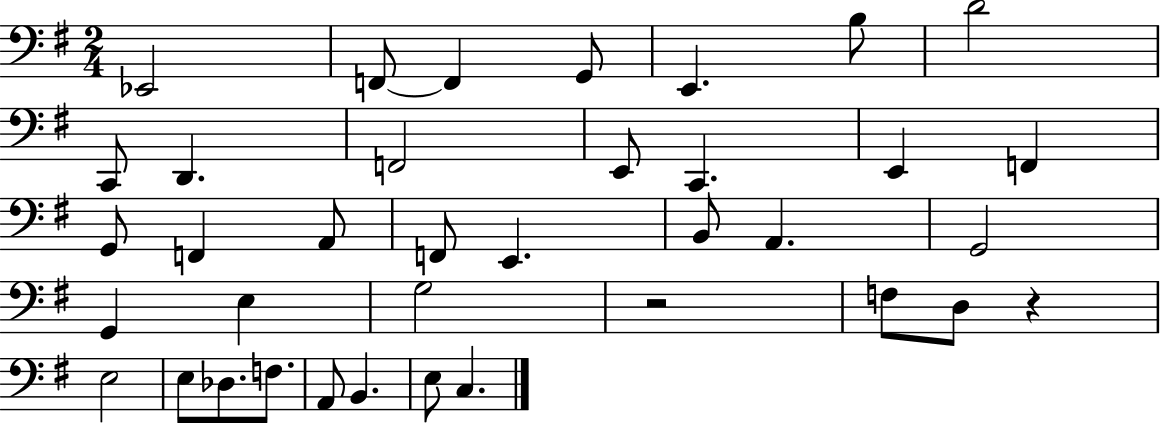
X:1
T:
M:2/4
L:1/8
K:G clef=bass
_E,,4 | =F,,- =F,,2 G,, | E,,3 B, | D4 |
C,, D,,3 | =F,,4 | E,, C,,3 | E,,2 =F,,2 |
G,, =F,,2 A,, | =F,, E,,3 | B,, A,,3 | G,,4 |
G,,2 E,2 | G,4 | z4 | =F, D, z2 |
E,4 | E, _D,3/2 =F,3/2 | A,, B,,3 | E, C,3 |]